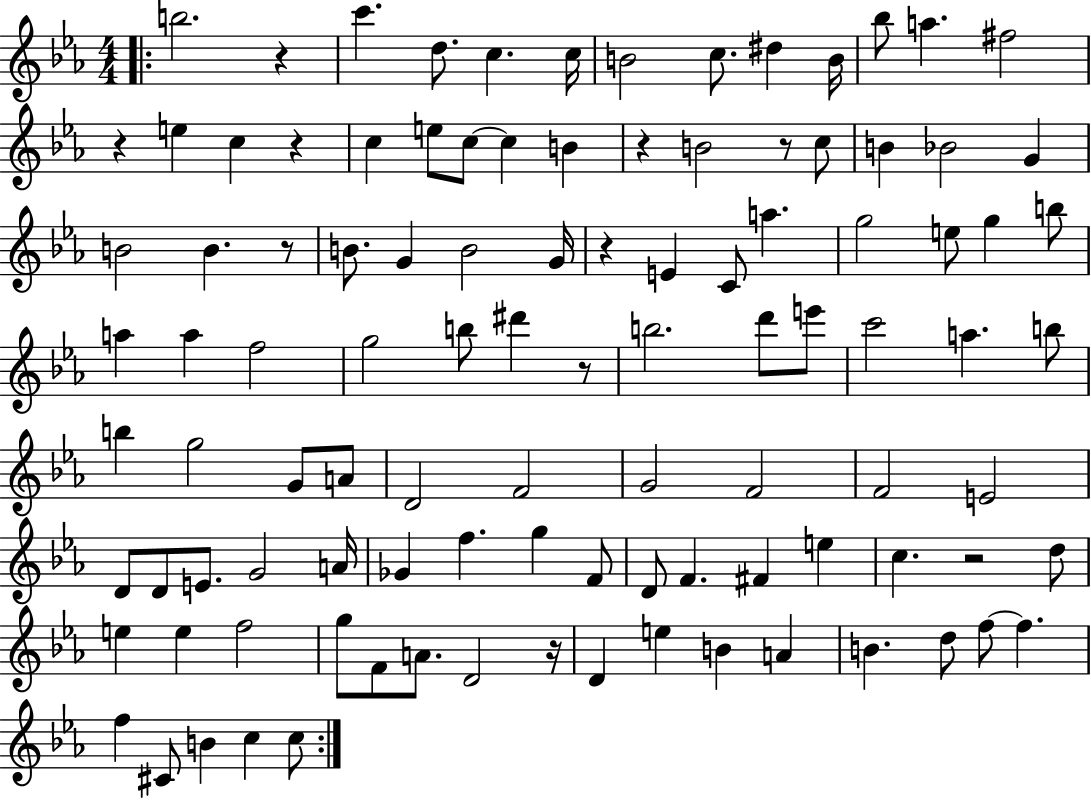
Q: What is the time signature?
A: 4/4